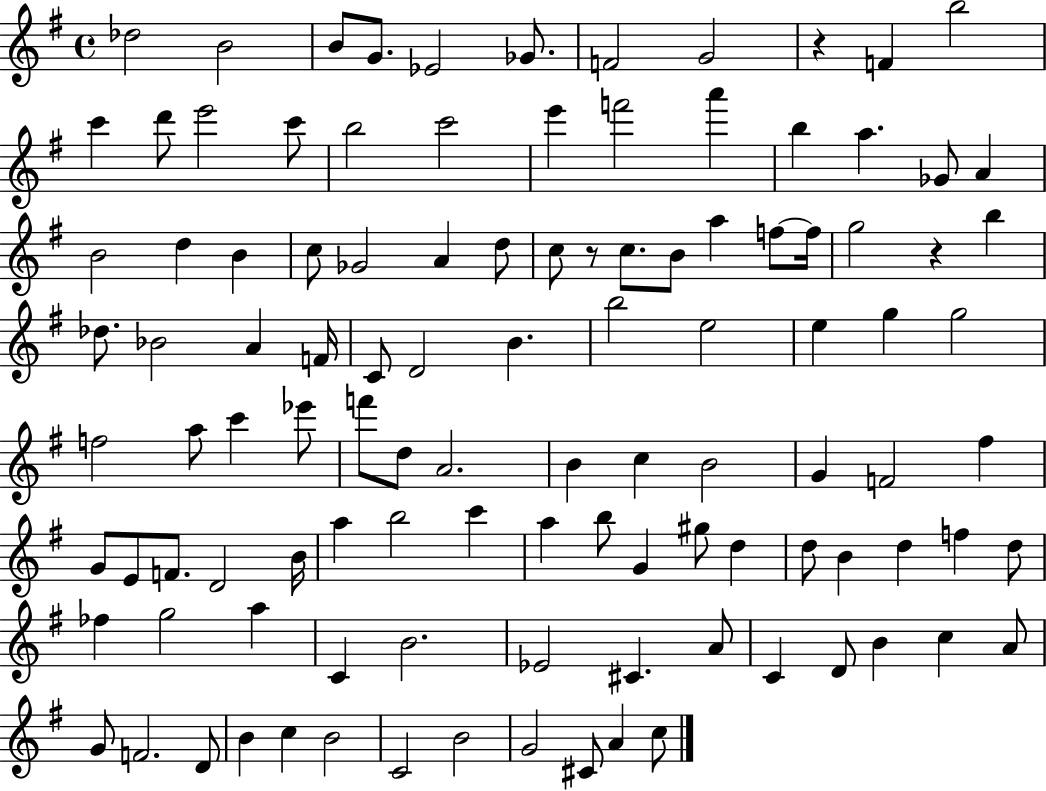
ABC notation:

X:1
T:
M:C
L:1/8
K:G
_d4 B4 | B G3/2 _E4 _G3/2 | =F4 G4 | z2 =F2 b4 |
c'2 d' e'4 c' | b4 c'4 | e'2 =f'4 a'2 | b2 a3 _G A2 |
B4 d2 B2 | c _G4 A2 d | c z c3/2 B a2 =f- =f/2 | g4 z2 b2 |
_d3/2 _B4 A2 =F/2 | C D4 B3 | b4 e4 | e2 g2 g4 |
=f4 a c'2 _e' | =f' d A6 | B2 c2 B4 | G2 =F4 ^f2 |
G E =F3/2 D4 B/2 | a2 b4 c'2 | a2 b G2 ^g d2 | d B2 d2 =f2 d |
_f2 g4 a2 | C2 B6 | _E4 ^C3 A | C2 D B2 c2 A |
G =F6 D | B2 c2 B4 | C4 B4 | G4 ^C A2 =c |]